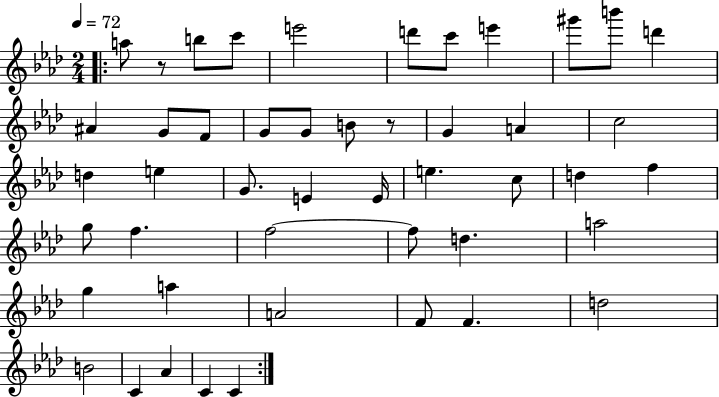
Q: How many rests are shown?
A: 2